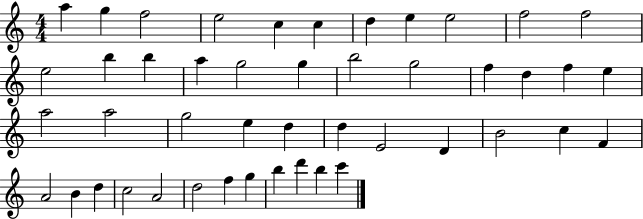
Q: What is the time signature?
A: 4/4